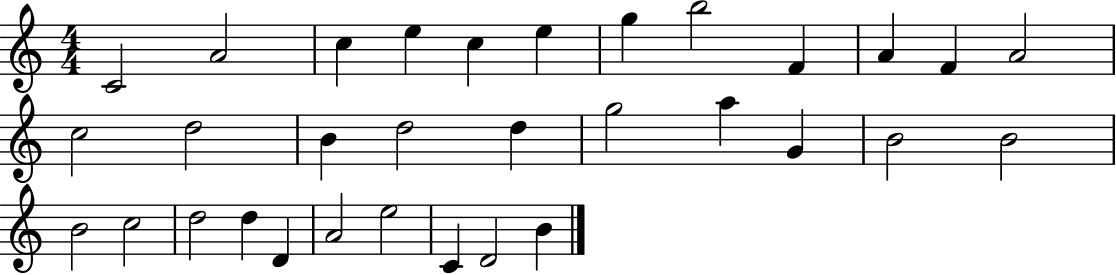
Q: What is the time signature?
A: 4/4